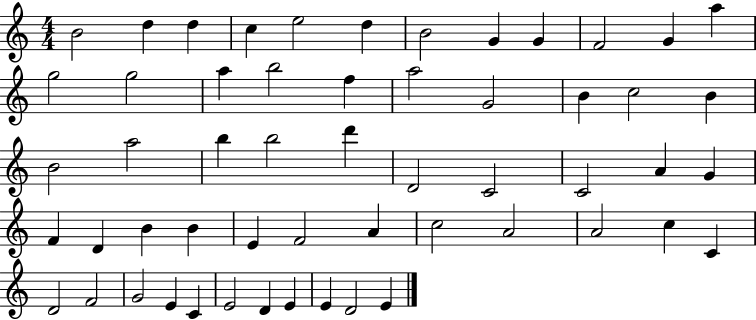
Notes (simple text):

B4/h D5/q D5/q C5/q E5/h D5/q B4/h G4/q G4/q F4/h G4/q A5/q G5/h G5/h A5/q B5/h F5/q A5/h G4/h B4/q C5/h B4/q B4/h A5/h B5/q B5/h D6/q D4/h C4/h C4/h A4/q G4/q F4/q D4/q B4/q B4/q E4/q F4/h A4/q C5/h A4/h A4/h C5/q C4/q D4/h F4/h G4/h E4/q C4/q E4/h D4/q E4/q E4/q D4/h E4/q